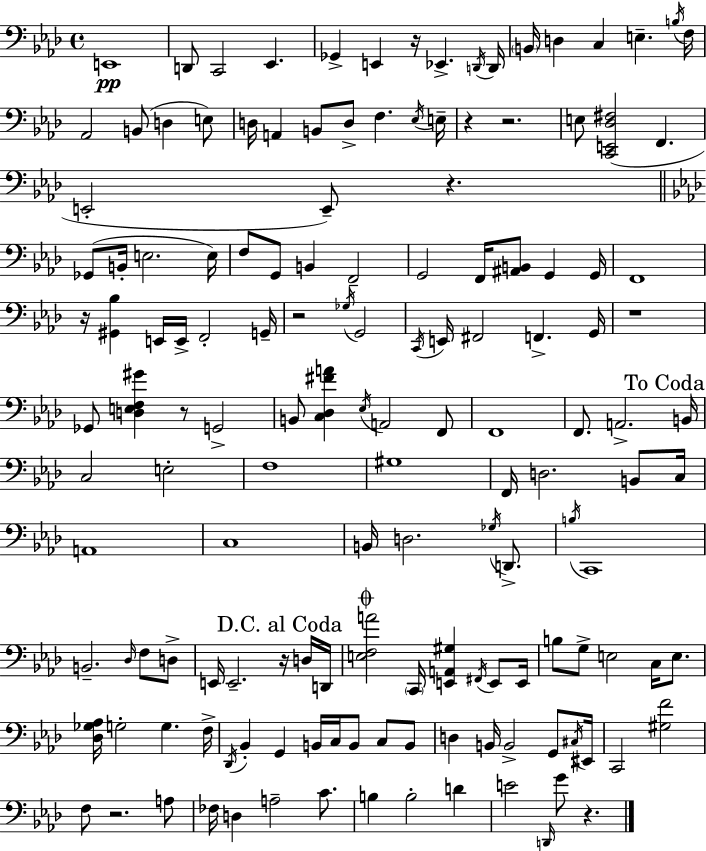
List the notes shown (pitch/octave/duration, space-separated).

E2/w D2/e C2/h Eb2/q. Gb2/q E2/q R/s Eb2/q. {D2/s} D2/s B2/s D3/q C3/q E3/q. {B3/s} F3/s Ab2/h B2/e D3/q E3/e D3/s A2/q B2/e D3/e F3/q. {Eb3/s} E3/s R/q R/h. E3/e [C2,E2,Db3,F#3]/h F2/q. E2/h E2/e R/q. Gb2/e B2/s E3/h. E3/s F3/e G2/e B2/q F2/h G2/h F2/s [A#2,B2]/e G2/q G2/s F2/w R/s [G#2,Bb3]/q E2/s E2/s F2/h G2/s R/h {Gb3/s} G2/h {C2/s} E2/s F#2/h F2/q. G2/s R/w Gb2/e [D3,E3,F3,G#4]/q R/e G2/h B2/e [C3,Db3,F#4,A4]/q {Eb3/s} A2/h F2/e F2/w F2/e. A2/h. B2/s C3/h E3/h F3/w G#3/w F2/s D3/h. B2/e C3/s A2/w C3/w B2/s D3/h. {Gb3/s} D2/e. {B3/s} C2/w B2/h. {Db3/s} F3/e D3/e E2/s E2/h. R/s D3/s D2/s [E3,F3,A4]/h C2/s [E2,A2,G#3]/q {F#2/s} E2/e E2/s B3/e G3/e E3/h C3/s E3/e. [Db3,Gb3,Ab3]/s G3/h G3/q. F3/s {Db2/s} Bb2/q G2/q B2/s C3/s B2/e C3/e B2/e D3/q B2/s B2/h G2/e {C#3/s} E#2/s C2/h [G#3,F4]/h F3/e R/h. A3/e Fb3/s D3/q A3/h C4/e. B3/q B3/h D4/q E4/h {D2/s} G4/e R/q.